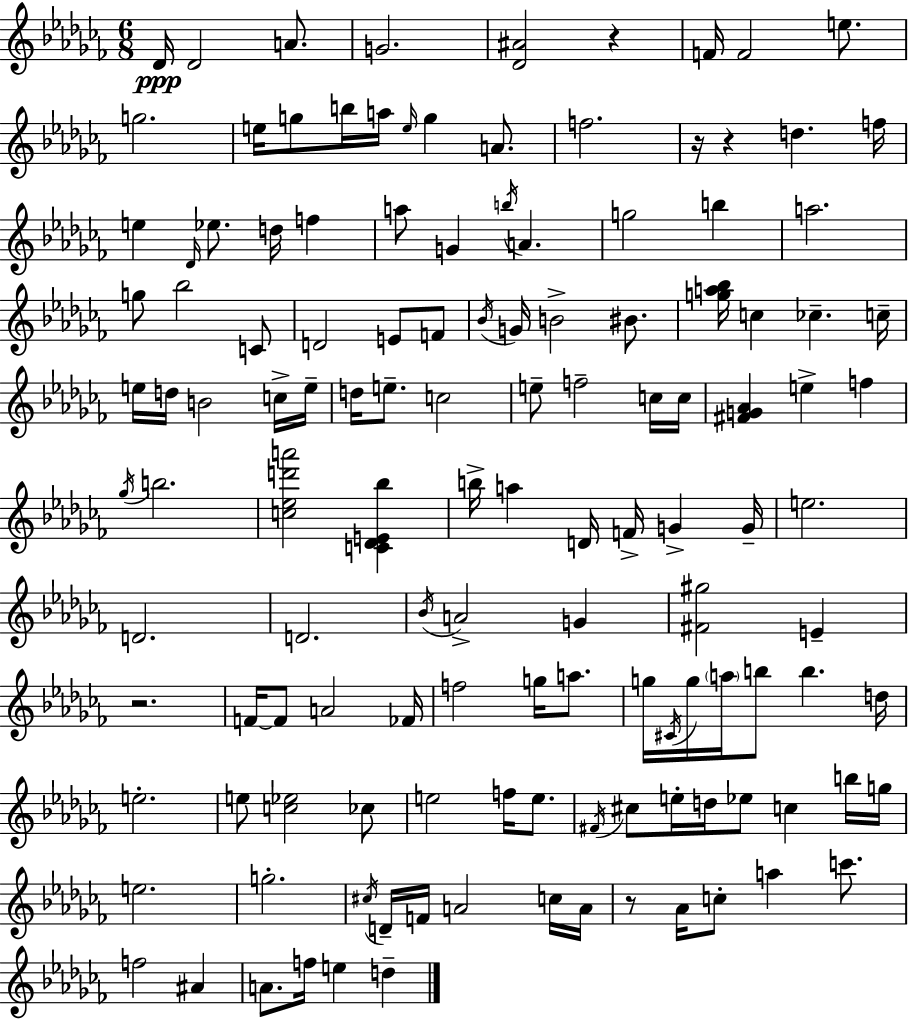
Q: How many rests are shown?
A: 5